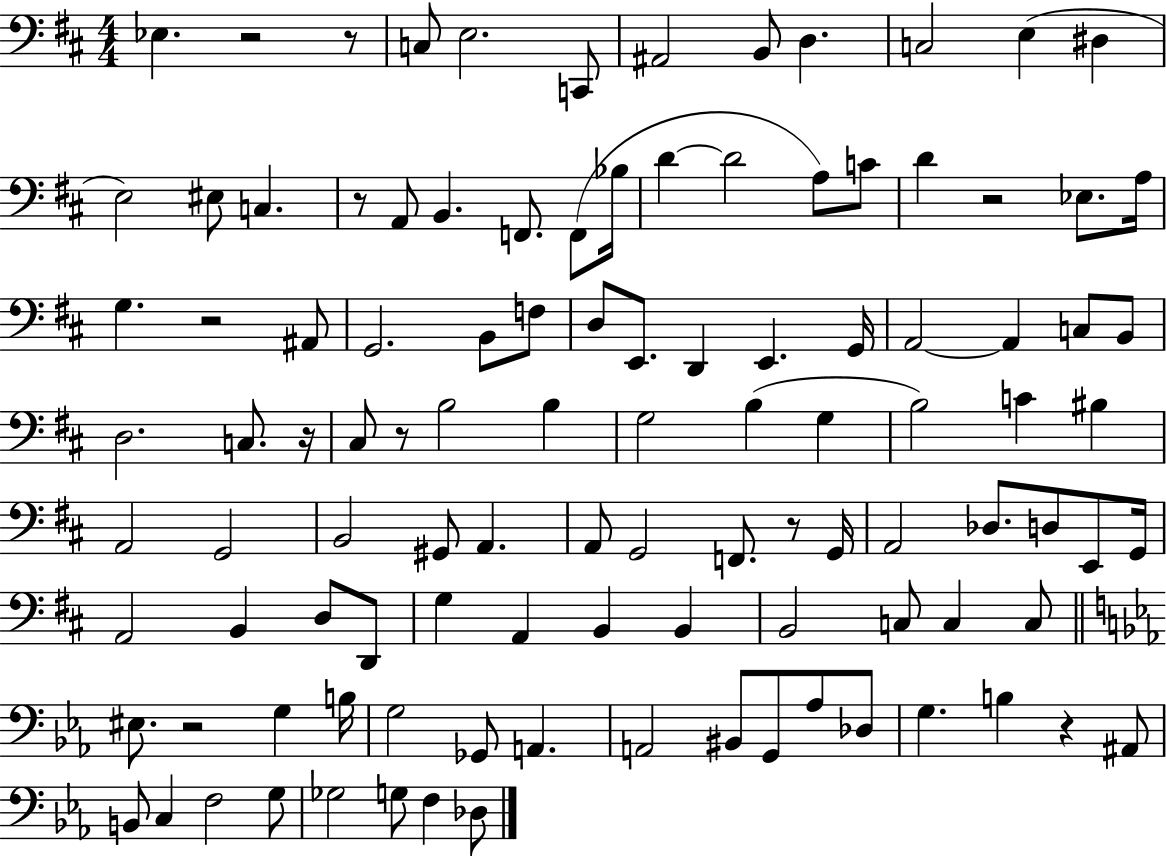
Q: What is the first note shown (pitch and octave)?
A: Eb3